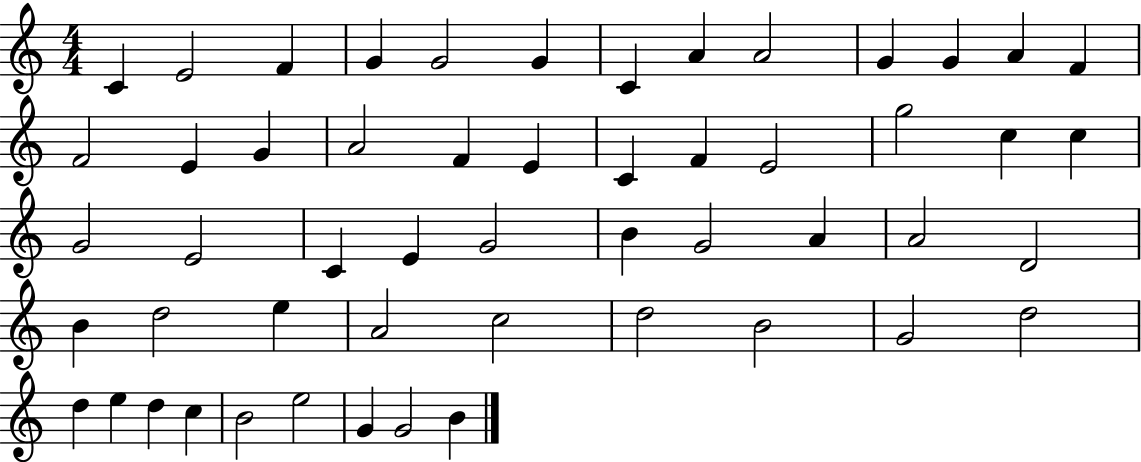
X:1
T:
M:4/4
L:1/8
K:C
C2 E4 F2 | G2 G4 G2 | C2 A2 A4 | G2 G2 A2 F2 |
F4 E2 G2 | A4 F2 E2 | C2 F2 E4 | g4 c2 c2 |
G4 E4 | C2 E2 G4 | B2 G4 A2 | A4 D4 |
B2 d4 e2 | A4 c4 | d4 B4 | G4 d4 |
d2 e2 d2 c2 | B4 e4 | G2 G4 B2 |]